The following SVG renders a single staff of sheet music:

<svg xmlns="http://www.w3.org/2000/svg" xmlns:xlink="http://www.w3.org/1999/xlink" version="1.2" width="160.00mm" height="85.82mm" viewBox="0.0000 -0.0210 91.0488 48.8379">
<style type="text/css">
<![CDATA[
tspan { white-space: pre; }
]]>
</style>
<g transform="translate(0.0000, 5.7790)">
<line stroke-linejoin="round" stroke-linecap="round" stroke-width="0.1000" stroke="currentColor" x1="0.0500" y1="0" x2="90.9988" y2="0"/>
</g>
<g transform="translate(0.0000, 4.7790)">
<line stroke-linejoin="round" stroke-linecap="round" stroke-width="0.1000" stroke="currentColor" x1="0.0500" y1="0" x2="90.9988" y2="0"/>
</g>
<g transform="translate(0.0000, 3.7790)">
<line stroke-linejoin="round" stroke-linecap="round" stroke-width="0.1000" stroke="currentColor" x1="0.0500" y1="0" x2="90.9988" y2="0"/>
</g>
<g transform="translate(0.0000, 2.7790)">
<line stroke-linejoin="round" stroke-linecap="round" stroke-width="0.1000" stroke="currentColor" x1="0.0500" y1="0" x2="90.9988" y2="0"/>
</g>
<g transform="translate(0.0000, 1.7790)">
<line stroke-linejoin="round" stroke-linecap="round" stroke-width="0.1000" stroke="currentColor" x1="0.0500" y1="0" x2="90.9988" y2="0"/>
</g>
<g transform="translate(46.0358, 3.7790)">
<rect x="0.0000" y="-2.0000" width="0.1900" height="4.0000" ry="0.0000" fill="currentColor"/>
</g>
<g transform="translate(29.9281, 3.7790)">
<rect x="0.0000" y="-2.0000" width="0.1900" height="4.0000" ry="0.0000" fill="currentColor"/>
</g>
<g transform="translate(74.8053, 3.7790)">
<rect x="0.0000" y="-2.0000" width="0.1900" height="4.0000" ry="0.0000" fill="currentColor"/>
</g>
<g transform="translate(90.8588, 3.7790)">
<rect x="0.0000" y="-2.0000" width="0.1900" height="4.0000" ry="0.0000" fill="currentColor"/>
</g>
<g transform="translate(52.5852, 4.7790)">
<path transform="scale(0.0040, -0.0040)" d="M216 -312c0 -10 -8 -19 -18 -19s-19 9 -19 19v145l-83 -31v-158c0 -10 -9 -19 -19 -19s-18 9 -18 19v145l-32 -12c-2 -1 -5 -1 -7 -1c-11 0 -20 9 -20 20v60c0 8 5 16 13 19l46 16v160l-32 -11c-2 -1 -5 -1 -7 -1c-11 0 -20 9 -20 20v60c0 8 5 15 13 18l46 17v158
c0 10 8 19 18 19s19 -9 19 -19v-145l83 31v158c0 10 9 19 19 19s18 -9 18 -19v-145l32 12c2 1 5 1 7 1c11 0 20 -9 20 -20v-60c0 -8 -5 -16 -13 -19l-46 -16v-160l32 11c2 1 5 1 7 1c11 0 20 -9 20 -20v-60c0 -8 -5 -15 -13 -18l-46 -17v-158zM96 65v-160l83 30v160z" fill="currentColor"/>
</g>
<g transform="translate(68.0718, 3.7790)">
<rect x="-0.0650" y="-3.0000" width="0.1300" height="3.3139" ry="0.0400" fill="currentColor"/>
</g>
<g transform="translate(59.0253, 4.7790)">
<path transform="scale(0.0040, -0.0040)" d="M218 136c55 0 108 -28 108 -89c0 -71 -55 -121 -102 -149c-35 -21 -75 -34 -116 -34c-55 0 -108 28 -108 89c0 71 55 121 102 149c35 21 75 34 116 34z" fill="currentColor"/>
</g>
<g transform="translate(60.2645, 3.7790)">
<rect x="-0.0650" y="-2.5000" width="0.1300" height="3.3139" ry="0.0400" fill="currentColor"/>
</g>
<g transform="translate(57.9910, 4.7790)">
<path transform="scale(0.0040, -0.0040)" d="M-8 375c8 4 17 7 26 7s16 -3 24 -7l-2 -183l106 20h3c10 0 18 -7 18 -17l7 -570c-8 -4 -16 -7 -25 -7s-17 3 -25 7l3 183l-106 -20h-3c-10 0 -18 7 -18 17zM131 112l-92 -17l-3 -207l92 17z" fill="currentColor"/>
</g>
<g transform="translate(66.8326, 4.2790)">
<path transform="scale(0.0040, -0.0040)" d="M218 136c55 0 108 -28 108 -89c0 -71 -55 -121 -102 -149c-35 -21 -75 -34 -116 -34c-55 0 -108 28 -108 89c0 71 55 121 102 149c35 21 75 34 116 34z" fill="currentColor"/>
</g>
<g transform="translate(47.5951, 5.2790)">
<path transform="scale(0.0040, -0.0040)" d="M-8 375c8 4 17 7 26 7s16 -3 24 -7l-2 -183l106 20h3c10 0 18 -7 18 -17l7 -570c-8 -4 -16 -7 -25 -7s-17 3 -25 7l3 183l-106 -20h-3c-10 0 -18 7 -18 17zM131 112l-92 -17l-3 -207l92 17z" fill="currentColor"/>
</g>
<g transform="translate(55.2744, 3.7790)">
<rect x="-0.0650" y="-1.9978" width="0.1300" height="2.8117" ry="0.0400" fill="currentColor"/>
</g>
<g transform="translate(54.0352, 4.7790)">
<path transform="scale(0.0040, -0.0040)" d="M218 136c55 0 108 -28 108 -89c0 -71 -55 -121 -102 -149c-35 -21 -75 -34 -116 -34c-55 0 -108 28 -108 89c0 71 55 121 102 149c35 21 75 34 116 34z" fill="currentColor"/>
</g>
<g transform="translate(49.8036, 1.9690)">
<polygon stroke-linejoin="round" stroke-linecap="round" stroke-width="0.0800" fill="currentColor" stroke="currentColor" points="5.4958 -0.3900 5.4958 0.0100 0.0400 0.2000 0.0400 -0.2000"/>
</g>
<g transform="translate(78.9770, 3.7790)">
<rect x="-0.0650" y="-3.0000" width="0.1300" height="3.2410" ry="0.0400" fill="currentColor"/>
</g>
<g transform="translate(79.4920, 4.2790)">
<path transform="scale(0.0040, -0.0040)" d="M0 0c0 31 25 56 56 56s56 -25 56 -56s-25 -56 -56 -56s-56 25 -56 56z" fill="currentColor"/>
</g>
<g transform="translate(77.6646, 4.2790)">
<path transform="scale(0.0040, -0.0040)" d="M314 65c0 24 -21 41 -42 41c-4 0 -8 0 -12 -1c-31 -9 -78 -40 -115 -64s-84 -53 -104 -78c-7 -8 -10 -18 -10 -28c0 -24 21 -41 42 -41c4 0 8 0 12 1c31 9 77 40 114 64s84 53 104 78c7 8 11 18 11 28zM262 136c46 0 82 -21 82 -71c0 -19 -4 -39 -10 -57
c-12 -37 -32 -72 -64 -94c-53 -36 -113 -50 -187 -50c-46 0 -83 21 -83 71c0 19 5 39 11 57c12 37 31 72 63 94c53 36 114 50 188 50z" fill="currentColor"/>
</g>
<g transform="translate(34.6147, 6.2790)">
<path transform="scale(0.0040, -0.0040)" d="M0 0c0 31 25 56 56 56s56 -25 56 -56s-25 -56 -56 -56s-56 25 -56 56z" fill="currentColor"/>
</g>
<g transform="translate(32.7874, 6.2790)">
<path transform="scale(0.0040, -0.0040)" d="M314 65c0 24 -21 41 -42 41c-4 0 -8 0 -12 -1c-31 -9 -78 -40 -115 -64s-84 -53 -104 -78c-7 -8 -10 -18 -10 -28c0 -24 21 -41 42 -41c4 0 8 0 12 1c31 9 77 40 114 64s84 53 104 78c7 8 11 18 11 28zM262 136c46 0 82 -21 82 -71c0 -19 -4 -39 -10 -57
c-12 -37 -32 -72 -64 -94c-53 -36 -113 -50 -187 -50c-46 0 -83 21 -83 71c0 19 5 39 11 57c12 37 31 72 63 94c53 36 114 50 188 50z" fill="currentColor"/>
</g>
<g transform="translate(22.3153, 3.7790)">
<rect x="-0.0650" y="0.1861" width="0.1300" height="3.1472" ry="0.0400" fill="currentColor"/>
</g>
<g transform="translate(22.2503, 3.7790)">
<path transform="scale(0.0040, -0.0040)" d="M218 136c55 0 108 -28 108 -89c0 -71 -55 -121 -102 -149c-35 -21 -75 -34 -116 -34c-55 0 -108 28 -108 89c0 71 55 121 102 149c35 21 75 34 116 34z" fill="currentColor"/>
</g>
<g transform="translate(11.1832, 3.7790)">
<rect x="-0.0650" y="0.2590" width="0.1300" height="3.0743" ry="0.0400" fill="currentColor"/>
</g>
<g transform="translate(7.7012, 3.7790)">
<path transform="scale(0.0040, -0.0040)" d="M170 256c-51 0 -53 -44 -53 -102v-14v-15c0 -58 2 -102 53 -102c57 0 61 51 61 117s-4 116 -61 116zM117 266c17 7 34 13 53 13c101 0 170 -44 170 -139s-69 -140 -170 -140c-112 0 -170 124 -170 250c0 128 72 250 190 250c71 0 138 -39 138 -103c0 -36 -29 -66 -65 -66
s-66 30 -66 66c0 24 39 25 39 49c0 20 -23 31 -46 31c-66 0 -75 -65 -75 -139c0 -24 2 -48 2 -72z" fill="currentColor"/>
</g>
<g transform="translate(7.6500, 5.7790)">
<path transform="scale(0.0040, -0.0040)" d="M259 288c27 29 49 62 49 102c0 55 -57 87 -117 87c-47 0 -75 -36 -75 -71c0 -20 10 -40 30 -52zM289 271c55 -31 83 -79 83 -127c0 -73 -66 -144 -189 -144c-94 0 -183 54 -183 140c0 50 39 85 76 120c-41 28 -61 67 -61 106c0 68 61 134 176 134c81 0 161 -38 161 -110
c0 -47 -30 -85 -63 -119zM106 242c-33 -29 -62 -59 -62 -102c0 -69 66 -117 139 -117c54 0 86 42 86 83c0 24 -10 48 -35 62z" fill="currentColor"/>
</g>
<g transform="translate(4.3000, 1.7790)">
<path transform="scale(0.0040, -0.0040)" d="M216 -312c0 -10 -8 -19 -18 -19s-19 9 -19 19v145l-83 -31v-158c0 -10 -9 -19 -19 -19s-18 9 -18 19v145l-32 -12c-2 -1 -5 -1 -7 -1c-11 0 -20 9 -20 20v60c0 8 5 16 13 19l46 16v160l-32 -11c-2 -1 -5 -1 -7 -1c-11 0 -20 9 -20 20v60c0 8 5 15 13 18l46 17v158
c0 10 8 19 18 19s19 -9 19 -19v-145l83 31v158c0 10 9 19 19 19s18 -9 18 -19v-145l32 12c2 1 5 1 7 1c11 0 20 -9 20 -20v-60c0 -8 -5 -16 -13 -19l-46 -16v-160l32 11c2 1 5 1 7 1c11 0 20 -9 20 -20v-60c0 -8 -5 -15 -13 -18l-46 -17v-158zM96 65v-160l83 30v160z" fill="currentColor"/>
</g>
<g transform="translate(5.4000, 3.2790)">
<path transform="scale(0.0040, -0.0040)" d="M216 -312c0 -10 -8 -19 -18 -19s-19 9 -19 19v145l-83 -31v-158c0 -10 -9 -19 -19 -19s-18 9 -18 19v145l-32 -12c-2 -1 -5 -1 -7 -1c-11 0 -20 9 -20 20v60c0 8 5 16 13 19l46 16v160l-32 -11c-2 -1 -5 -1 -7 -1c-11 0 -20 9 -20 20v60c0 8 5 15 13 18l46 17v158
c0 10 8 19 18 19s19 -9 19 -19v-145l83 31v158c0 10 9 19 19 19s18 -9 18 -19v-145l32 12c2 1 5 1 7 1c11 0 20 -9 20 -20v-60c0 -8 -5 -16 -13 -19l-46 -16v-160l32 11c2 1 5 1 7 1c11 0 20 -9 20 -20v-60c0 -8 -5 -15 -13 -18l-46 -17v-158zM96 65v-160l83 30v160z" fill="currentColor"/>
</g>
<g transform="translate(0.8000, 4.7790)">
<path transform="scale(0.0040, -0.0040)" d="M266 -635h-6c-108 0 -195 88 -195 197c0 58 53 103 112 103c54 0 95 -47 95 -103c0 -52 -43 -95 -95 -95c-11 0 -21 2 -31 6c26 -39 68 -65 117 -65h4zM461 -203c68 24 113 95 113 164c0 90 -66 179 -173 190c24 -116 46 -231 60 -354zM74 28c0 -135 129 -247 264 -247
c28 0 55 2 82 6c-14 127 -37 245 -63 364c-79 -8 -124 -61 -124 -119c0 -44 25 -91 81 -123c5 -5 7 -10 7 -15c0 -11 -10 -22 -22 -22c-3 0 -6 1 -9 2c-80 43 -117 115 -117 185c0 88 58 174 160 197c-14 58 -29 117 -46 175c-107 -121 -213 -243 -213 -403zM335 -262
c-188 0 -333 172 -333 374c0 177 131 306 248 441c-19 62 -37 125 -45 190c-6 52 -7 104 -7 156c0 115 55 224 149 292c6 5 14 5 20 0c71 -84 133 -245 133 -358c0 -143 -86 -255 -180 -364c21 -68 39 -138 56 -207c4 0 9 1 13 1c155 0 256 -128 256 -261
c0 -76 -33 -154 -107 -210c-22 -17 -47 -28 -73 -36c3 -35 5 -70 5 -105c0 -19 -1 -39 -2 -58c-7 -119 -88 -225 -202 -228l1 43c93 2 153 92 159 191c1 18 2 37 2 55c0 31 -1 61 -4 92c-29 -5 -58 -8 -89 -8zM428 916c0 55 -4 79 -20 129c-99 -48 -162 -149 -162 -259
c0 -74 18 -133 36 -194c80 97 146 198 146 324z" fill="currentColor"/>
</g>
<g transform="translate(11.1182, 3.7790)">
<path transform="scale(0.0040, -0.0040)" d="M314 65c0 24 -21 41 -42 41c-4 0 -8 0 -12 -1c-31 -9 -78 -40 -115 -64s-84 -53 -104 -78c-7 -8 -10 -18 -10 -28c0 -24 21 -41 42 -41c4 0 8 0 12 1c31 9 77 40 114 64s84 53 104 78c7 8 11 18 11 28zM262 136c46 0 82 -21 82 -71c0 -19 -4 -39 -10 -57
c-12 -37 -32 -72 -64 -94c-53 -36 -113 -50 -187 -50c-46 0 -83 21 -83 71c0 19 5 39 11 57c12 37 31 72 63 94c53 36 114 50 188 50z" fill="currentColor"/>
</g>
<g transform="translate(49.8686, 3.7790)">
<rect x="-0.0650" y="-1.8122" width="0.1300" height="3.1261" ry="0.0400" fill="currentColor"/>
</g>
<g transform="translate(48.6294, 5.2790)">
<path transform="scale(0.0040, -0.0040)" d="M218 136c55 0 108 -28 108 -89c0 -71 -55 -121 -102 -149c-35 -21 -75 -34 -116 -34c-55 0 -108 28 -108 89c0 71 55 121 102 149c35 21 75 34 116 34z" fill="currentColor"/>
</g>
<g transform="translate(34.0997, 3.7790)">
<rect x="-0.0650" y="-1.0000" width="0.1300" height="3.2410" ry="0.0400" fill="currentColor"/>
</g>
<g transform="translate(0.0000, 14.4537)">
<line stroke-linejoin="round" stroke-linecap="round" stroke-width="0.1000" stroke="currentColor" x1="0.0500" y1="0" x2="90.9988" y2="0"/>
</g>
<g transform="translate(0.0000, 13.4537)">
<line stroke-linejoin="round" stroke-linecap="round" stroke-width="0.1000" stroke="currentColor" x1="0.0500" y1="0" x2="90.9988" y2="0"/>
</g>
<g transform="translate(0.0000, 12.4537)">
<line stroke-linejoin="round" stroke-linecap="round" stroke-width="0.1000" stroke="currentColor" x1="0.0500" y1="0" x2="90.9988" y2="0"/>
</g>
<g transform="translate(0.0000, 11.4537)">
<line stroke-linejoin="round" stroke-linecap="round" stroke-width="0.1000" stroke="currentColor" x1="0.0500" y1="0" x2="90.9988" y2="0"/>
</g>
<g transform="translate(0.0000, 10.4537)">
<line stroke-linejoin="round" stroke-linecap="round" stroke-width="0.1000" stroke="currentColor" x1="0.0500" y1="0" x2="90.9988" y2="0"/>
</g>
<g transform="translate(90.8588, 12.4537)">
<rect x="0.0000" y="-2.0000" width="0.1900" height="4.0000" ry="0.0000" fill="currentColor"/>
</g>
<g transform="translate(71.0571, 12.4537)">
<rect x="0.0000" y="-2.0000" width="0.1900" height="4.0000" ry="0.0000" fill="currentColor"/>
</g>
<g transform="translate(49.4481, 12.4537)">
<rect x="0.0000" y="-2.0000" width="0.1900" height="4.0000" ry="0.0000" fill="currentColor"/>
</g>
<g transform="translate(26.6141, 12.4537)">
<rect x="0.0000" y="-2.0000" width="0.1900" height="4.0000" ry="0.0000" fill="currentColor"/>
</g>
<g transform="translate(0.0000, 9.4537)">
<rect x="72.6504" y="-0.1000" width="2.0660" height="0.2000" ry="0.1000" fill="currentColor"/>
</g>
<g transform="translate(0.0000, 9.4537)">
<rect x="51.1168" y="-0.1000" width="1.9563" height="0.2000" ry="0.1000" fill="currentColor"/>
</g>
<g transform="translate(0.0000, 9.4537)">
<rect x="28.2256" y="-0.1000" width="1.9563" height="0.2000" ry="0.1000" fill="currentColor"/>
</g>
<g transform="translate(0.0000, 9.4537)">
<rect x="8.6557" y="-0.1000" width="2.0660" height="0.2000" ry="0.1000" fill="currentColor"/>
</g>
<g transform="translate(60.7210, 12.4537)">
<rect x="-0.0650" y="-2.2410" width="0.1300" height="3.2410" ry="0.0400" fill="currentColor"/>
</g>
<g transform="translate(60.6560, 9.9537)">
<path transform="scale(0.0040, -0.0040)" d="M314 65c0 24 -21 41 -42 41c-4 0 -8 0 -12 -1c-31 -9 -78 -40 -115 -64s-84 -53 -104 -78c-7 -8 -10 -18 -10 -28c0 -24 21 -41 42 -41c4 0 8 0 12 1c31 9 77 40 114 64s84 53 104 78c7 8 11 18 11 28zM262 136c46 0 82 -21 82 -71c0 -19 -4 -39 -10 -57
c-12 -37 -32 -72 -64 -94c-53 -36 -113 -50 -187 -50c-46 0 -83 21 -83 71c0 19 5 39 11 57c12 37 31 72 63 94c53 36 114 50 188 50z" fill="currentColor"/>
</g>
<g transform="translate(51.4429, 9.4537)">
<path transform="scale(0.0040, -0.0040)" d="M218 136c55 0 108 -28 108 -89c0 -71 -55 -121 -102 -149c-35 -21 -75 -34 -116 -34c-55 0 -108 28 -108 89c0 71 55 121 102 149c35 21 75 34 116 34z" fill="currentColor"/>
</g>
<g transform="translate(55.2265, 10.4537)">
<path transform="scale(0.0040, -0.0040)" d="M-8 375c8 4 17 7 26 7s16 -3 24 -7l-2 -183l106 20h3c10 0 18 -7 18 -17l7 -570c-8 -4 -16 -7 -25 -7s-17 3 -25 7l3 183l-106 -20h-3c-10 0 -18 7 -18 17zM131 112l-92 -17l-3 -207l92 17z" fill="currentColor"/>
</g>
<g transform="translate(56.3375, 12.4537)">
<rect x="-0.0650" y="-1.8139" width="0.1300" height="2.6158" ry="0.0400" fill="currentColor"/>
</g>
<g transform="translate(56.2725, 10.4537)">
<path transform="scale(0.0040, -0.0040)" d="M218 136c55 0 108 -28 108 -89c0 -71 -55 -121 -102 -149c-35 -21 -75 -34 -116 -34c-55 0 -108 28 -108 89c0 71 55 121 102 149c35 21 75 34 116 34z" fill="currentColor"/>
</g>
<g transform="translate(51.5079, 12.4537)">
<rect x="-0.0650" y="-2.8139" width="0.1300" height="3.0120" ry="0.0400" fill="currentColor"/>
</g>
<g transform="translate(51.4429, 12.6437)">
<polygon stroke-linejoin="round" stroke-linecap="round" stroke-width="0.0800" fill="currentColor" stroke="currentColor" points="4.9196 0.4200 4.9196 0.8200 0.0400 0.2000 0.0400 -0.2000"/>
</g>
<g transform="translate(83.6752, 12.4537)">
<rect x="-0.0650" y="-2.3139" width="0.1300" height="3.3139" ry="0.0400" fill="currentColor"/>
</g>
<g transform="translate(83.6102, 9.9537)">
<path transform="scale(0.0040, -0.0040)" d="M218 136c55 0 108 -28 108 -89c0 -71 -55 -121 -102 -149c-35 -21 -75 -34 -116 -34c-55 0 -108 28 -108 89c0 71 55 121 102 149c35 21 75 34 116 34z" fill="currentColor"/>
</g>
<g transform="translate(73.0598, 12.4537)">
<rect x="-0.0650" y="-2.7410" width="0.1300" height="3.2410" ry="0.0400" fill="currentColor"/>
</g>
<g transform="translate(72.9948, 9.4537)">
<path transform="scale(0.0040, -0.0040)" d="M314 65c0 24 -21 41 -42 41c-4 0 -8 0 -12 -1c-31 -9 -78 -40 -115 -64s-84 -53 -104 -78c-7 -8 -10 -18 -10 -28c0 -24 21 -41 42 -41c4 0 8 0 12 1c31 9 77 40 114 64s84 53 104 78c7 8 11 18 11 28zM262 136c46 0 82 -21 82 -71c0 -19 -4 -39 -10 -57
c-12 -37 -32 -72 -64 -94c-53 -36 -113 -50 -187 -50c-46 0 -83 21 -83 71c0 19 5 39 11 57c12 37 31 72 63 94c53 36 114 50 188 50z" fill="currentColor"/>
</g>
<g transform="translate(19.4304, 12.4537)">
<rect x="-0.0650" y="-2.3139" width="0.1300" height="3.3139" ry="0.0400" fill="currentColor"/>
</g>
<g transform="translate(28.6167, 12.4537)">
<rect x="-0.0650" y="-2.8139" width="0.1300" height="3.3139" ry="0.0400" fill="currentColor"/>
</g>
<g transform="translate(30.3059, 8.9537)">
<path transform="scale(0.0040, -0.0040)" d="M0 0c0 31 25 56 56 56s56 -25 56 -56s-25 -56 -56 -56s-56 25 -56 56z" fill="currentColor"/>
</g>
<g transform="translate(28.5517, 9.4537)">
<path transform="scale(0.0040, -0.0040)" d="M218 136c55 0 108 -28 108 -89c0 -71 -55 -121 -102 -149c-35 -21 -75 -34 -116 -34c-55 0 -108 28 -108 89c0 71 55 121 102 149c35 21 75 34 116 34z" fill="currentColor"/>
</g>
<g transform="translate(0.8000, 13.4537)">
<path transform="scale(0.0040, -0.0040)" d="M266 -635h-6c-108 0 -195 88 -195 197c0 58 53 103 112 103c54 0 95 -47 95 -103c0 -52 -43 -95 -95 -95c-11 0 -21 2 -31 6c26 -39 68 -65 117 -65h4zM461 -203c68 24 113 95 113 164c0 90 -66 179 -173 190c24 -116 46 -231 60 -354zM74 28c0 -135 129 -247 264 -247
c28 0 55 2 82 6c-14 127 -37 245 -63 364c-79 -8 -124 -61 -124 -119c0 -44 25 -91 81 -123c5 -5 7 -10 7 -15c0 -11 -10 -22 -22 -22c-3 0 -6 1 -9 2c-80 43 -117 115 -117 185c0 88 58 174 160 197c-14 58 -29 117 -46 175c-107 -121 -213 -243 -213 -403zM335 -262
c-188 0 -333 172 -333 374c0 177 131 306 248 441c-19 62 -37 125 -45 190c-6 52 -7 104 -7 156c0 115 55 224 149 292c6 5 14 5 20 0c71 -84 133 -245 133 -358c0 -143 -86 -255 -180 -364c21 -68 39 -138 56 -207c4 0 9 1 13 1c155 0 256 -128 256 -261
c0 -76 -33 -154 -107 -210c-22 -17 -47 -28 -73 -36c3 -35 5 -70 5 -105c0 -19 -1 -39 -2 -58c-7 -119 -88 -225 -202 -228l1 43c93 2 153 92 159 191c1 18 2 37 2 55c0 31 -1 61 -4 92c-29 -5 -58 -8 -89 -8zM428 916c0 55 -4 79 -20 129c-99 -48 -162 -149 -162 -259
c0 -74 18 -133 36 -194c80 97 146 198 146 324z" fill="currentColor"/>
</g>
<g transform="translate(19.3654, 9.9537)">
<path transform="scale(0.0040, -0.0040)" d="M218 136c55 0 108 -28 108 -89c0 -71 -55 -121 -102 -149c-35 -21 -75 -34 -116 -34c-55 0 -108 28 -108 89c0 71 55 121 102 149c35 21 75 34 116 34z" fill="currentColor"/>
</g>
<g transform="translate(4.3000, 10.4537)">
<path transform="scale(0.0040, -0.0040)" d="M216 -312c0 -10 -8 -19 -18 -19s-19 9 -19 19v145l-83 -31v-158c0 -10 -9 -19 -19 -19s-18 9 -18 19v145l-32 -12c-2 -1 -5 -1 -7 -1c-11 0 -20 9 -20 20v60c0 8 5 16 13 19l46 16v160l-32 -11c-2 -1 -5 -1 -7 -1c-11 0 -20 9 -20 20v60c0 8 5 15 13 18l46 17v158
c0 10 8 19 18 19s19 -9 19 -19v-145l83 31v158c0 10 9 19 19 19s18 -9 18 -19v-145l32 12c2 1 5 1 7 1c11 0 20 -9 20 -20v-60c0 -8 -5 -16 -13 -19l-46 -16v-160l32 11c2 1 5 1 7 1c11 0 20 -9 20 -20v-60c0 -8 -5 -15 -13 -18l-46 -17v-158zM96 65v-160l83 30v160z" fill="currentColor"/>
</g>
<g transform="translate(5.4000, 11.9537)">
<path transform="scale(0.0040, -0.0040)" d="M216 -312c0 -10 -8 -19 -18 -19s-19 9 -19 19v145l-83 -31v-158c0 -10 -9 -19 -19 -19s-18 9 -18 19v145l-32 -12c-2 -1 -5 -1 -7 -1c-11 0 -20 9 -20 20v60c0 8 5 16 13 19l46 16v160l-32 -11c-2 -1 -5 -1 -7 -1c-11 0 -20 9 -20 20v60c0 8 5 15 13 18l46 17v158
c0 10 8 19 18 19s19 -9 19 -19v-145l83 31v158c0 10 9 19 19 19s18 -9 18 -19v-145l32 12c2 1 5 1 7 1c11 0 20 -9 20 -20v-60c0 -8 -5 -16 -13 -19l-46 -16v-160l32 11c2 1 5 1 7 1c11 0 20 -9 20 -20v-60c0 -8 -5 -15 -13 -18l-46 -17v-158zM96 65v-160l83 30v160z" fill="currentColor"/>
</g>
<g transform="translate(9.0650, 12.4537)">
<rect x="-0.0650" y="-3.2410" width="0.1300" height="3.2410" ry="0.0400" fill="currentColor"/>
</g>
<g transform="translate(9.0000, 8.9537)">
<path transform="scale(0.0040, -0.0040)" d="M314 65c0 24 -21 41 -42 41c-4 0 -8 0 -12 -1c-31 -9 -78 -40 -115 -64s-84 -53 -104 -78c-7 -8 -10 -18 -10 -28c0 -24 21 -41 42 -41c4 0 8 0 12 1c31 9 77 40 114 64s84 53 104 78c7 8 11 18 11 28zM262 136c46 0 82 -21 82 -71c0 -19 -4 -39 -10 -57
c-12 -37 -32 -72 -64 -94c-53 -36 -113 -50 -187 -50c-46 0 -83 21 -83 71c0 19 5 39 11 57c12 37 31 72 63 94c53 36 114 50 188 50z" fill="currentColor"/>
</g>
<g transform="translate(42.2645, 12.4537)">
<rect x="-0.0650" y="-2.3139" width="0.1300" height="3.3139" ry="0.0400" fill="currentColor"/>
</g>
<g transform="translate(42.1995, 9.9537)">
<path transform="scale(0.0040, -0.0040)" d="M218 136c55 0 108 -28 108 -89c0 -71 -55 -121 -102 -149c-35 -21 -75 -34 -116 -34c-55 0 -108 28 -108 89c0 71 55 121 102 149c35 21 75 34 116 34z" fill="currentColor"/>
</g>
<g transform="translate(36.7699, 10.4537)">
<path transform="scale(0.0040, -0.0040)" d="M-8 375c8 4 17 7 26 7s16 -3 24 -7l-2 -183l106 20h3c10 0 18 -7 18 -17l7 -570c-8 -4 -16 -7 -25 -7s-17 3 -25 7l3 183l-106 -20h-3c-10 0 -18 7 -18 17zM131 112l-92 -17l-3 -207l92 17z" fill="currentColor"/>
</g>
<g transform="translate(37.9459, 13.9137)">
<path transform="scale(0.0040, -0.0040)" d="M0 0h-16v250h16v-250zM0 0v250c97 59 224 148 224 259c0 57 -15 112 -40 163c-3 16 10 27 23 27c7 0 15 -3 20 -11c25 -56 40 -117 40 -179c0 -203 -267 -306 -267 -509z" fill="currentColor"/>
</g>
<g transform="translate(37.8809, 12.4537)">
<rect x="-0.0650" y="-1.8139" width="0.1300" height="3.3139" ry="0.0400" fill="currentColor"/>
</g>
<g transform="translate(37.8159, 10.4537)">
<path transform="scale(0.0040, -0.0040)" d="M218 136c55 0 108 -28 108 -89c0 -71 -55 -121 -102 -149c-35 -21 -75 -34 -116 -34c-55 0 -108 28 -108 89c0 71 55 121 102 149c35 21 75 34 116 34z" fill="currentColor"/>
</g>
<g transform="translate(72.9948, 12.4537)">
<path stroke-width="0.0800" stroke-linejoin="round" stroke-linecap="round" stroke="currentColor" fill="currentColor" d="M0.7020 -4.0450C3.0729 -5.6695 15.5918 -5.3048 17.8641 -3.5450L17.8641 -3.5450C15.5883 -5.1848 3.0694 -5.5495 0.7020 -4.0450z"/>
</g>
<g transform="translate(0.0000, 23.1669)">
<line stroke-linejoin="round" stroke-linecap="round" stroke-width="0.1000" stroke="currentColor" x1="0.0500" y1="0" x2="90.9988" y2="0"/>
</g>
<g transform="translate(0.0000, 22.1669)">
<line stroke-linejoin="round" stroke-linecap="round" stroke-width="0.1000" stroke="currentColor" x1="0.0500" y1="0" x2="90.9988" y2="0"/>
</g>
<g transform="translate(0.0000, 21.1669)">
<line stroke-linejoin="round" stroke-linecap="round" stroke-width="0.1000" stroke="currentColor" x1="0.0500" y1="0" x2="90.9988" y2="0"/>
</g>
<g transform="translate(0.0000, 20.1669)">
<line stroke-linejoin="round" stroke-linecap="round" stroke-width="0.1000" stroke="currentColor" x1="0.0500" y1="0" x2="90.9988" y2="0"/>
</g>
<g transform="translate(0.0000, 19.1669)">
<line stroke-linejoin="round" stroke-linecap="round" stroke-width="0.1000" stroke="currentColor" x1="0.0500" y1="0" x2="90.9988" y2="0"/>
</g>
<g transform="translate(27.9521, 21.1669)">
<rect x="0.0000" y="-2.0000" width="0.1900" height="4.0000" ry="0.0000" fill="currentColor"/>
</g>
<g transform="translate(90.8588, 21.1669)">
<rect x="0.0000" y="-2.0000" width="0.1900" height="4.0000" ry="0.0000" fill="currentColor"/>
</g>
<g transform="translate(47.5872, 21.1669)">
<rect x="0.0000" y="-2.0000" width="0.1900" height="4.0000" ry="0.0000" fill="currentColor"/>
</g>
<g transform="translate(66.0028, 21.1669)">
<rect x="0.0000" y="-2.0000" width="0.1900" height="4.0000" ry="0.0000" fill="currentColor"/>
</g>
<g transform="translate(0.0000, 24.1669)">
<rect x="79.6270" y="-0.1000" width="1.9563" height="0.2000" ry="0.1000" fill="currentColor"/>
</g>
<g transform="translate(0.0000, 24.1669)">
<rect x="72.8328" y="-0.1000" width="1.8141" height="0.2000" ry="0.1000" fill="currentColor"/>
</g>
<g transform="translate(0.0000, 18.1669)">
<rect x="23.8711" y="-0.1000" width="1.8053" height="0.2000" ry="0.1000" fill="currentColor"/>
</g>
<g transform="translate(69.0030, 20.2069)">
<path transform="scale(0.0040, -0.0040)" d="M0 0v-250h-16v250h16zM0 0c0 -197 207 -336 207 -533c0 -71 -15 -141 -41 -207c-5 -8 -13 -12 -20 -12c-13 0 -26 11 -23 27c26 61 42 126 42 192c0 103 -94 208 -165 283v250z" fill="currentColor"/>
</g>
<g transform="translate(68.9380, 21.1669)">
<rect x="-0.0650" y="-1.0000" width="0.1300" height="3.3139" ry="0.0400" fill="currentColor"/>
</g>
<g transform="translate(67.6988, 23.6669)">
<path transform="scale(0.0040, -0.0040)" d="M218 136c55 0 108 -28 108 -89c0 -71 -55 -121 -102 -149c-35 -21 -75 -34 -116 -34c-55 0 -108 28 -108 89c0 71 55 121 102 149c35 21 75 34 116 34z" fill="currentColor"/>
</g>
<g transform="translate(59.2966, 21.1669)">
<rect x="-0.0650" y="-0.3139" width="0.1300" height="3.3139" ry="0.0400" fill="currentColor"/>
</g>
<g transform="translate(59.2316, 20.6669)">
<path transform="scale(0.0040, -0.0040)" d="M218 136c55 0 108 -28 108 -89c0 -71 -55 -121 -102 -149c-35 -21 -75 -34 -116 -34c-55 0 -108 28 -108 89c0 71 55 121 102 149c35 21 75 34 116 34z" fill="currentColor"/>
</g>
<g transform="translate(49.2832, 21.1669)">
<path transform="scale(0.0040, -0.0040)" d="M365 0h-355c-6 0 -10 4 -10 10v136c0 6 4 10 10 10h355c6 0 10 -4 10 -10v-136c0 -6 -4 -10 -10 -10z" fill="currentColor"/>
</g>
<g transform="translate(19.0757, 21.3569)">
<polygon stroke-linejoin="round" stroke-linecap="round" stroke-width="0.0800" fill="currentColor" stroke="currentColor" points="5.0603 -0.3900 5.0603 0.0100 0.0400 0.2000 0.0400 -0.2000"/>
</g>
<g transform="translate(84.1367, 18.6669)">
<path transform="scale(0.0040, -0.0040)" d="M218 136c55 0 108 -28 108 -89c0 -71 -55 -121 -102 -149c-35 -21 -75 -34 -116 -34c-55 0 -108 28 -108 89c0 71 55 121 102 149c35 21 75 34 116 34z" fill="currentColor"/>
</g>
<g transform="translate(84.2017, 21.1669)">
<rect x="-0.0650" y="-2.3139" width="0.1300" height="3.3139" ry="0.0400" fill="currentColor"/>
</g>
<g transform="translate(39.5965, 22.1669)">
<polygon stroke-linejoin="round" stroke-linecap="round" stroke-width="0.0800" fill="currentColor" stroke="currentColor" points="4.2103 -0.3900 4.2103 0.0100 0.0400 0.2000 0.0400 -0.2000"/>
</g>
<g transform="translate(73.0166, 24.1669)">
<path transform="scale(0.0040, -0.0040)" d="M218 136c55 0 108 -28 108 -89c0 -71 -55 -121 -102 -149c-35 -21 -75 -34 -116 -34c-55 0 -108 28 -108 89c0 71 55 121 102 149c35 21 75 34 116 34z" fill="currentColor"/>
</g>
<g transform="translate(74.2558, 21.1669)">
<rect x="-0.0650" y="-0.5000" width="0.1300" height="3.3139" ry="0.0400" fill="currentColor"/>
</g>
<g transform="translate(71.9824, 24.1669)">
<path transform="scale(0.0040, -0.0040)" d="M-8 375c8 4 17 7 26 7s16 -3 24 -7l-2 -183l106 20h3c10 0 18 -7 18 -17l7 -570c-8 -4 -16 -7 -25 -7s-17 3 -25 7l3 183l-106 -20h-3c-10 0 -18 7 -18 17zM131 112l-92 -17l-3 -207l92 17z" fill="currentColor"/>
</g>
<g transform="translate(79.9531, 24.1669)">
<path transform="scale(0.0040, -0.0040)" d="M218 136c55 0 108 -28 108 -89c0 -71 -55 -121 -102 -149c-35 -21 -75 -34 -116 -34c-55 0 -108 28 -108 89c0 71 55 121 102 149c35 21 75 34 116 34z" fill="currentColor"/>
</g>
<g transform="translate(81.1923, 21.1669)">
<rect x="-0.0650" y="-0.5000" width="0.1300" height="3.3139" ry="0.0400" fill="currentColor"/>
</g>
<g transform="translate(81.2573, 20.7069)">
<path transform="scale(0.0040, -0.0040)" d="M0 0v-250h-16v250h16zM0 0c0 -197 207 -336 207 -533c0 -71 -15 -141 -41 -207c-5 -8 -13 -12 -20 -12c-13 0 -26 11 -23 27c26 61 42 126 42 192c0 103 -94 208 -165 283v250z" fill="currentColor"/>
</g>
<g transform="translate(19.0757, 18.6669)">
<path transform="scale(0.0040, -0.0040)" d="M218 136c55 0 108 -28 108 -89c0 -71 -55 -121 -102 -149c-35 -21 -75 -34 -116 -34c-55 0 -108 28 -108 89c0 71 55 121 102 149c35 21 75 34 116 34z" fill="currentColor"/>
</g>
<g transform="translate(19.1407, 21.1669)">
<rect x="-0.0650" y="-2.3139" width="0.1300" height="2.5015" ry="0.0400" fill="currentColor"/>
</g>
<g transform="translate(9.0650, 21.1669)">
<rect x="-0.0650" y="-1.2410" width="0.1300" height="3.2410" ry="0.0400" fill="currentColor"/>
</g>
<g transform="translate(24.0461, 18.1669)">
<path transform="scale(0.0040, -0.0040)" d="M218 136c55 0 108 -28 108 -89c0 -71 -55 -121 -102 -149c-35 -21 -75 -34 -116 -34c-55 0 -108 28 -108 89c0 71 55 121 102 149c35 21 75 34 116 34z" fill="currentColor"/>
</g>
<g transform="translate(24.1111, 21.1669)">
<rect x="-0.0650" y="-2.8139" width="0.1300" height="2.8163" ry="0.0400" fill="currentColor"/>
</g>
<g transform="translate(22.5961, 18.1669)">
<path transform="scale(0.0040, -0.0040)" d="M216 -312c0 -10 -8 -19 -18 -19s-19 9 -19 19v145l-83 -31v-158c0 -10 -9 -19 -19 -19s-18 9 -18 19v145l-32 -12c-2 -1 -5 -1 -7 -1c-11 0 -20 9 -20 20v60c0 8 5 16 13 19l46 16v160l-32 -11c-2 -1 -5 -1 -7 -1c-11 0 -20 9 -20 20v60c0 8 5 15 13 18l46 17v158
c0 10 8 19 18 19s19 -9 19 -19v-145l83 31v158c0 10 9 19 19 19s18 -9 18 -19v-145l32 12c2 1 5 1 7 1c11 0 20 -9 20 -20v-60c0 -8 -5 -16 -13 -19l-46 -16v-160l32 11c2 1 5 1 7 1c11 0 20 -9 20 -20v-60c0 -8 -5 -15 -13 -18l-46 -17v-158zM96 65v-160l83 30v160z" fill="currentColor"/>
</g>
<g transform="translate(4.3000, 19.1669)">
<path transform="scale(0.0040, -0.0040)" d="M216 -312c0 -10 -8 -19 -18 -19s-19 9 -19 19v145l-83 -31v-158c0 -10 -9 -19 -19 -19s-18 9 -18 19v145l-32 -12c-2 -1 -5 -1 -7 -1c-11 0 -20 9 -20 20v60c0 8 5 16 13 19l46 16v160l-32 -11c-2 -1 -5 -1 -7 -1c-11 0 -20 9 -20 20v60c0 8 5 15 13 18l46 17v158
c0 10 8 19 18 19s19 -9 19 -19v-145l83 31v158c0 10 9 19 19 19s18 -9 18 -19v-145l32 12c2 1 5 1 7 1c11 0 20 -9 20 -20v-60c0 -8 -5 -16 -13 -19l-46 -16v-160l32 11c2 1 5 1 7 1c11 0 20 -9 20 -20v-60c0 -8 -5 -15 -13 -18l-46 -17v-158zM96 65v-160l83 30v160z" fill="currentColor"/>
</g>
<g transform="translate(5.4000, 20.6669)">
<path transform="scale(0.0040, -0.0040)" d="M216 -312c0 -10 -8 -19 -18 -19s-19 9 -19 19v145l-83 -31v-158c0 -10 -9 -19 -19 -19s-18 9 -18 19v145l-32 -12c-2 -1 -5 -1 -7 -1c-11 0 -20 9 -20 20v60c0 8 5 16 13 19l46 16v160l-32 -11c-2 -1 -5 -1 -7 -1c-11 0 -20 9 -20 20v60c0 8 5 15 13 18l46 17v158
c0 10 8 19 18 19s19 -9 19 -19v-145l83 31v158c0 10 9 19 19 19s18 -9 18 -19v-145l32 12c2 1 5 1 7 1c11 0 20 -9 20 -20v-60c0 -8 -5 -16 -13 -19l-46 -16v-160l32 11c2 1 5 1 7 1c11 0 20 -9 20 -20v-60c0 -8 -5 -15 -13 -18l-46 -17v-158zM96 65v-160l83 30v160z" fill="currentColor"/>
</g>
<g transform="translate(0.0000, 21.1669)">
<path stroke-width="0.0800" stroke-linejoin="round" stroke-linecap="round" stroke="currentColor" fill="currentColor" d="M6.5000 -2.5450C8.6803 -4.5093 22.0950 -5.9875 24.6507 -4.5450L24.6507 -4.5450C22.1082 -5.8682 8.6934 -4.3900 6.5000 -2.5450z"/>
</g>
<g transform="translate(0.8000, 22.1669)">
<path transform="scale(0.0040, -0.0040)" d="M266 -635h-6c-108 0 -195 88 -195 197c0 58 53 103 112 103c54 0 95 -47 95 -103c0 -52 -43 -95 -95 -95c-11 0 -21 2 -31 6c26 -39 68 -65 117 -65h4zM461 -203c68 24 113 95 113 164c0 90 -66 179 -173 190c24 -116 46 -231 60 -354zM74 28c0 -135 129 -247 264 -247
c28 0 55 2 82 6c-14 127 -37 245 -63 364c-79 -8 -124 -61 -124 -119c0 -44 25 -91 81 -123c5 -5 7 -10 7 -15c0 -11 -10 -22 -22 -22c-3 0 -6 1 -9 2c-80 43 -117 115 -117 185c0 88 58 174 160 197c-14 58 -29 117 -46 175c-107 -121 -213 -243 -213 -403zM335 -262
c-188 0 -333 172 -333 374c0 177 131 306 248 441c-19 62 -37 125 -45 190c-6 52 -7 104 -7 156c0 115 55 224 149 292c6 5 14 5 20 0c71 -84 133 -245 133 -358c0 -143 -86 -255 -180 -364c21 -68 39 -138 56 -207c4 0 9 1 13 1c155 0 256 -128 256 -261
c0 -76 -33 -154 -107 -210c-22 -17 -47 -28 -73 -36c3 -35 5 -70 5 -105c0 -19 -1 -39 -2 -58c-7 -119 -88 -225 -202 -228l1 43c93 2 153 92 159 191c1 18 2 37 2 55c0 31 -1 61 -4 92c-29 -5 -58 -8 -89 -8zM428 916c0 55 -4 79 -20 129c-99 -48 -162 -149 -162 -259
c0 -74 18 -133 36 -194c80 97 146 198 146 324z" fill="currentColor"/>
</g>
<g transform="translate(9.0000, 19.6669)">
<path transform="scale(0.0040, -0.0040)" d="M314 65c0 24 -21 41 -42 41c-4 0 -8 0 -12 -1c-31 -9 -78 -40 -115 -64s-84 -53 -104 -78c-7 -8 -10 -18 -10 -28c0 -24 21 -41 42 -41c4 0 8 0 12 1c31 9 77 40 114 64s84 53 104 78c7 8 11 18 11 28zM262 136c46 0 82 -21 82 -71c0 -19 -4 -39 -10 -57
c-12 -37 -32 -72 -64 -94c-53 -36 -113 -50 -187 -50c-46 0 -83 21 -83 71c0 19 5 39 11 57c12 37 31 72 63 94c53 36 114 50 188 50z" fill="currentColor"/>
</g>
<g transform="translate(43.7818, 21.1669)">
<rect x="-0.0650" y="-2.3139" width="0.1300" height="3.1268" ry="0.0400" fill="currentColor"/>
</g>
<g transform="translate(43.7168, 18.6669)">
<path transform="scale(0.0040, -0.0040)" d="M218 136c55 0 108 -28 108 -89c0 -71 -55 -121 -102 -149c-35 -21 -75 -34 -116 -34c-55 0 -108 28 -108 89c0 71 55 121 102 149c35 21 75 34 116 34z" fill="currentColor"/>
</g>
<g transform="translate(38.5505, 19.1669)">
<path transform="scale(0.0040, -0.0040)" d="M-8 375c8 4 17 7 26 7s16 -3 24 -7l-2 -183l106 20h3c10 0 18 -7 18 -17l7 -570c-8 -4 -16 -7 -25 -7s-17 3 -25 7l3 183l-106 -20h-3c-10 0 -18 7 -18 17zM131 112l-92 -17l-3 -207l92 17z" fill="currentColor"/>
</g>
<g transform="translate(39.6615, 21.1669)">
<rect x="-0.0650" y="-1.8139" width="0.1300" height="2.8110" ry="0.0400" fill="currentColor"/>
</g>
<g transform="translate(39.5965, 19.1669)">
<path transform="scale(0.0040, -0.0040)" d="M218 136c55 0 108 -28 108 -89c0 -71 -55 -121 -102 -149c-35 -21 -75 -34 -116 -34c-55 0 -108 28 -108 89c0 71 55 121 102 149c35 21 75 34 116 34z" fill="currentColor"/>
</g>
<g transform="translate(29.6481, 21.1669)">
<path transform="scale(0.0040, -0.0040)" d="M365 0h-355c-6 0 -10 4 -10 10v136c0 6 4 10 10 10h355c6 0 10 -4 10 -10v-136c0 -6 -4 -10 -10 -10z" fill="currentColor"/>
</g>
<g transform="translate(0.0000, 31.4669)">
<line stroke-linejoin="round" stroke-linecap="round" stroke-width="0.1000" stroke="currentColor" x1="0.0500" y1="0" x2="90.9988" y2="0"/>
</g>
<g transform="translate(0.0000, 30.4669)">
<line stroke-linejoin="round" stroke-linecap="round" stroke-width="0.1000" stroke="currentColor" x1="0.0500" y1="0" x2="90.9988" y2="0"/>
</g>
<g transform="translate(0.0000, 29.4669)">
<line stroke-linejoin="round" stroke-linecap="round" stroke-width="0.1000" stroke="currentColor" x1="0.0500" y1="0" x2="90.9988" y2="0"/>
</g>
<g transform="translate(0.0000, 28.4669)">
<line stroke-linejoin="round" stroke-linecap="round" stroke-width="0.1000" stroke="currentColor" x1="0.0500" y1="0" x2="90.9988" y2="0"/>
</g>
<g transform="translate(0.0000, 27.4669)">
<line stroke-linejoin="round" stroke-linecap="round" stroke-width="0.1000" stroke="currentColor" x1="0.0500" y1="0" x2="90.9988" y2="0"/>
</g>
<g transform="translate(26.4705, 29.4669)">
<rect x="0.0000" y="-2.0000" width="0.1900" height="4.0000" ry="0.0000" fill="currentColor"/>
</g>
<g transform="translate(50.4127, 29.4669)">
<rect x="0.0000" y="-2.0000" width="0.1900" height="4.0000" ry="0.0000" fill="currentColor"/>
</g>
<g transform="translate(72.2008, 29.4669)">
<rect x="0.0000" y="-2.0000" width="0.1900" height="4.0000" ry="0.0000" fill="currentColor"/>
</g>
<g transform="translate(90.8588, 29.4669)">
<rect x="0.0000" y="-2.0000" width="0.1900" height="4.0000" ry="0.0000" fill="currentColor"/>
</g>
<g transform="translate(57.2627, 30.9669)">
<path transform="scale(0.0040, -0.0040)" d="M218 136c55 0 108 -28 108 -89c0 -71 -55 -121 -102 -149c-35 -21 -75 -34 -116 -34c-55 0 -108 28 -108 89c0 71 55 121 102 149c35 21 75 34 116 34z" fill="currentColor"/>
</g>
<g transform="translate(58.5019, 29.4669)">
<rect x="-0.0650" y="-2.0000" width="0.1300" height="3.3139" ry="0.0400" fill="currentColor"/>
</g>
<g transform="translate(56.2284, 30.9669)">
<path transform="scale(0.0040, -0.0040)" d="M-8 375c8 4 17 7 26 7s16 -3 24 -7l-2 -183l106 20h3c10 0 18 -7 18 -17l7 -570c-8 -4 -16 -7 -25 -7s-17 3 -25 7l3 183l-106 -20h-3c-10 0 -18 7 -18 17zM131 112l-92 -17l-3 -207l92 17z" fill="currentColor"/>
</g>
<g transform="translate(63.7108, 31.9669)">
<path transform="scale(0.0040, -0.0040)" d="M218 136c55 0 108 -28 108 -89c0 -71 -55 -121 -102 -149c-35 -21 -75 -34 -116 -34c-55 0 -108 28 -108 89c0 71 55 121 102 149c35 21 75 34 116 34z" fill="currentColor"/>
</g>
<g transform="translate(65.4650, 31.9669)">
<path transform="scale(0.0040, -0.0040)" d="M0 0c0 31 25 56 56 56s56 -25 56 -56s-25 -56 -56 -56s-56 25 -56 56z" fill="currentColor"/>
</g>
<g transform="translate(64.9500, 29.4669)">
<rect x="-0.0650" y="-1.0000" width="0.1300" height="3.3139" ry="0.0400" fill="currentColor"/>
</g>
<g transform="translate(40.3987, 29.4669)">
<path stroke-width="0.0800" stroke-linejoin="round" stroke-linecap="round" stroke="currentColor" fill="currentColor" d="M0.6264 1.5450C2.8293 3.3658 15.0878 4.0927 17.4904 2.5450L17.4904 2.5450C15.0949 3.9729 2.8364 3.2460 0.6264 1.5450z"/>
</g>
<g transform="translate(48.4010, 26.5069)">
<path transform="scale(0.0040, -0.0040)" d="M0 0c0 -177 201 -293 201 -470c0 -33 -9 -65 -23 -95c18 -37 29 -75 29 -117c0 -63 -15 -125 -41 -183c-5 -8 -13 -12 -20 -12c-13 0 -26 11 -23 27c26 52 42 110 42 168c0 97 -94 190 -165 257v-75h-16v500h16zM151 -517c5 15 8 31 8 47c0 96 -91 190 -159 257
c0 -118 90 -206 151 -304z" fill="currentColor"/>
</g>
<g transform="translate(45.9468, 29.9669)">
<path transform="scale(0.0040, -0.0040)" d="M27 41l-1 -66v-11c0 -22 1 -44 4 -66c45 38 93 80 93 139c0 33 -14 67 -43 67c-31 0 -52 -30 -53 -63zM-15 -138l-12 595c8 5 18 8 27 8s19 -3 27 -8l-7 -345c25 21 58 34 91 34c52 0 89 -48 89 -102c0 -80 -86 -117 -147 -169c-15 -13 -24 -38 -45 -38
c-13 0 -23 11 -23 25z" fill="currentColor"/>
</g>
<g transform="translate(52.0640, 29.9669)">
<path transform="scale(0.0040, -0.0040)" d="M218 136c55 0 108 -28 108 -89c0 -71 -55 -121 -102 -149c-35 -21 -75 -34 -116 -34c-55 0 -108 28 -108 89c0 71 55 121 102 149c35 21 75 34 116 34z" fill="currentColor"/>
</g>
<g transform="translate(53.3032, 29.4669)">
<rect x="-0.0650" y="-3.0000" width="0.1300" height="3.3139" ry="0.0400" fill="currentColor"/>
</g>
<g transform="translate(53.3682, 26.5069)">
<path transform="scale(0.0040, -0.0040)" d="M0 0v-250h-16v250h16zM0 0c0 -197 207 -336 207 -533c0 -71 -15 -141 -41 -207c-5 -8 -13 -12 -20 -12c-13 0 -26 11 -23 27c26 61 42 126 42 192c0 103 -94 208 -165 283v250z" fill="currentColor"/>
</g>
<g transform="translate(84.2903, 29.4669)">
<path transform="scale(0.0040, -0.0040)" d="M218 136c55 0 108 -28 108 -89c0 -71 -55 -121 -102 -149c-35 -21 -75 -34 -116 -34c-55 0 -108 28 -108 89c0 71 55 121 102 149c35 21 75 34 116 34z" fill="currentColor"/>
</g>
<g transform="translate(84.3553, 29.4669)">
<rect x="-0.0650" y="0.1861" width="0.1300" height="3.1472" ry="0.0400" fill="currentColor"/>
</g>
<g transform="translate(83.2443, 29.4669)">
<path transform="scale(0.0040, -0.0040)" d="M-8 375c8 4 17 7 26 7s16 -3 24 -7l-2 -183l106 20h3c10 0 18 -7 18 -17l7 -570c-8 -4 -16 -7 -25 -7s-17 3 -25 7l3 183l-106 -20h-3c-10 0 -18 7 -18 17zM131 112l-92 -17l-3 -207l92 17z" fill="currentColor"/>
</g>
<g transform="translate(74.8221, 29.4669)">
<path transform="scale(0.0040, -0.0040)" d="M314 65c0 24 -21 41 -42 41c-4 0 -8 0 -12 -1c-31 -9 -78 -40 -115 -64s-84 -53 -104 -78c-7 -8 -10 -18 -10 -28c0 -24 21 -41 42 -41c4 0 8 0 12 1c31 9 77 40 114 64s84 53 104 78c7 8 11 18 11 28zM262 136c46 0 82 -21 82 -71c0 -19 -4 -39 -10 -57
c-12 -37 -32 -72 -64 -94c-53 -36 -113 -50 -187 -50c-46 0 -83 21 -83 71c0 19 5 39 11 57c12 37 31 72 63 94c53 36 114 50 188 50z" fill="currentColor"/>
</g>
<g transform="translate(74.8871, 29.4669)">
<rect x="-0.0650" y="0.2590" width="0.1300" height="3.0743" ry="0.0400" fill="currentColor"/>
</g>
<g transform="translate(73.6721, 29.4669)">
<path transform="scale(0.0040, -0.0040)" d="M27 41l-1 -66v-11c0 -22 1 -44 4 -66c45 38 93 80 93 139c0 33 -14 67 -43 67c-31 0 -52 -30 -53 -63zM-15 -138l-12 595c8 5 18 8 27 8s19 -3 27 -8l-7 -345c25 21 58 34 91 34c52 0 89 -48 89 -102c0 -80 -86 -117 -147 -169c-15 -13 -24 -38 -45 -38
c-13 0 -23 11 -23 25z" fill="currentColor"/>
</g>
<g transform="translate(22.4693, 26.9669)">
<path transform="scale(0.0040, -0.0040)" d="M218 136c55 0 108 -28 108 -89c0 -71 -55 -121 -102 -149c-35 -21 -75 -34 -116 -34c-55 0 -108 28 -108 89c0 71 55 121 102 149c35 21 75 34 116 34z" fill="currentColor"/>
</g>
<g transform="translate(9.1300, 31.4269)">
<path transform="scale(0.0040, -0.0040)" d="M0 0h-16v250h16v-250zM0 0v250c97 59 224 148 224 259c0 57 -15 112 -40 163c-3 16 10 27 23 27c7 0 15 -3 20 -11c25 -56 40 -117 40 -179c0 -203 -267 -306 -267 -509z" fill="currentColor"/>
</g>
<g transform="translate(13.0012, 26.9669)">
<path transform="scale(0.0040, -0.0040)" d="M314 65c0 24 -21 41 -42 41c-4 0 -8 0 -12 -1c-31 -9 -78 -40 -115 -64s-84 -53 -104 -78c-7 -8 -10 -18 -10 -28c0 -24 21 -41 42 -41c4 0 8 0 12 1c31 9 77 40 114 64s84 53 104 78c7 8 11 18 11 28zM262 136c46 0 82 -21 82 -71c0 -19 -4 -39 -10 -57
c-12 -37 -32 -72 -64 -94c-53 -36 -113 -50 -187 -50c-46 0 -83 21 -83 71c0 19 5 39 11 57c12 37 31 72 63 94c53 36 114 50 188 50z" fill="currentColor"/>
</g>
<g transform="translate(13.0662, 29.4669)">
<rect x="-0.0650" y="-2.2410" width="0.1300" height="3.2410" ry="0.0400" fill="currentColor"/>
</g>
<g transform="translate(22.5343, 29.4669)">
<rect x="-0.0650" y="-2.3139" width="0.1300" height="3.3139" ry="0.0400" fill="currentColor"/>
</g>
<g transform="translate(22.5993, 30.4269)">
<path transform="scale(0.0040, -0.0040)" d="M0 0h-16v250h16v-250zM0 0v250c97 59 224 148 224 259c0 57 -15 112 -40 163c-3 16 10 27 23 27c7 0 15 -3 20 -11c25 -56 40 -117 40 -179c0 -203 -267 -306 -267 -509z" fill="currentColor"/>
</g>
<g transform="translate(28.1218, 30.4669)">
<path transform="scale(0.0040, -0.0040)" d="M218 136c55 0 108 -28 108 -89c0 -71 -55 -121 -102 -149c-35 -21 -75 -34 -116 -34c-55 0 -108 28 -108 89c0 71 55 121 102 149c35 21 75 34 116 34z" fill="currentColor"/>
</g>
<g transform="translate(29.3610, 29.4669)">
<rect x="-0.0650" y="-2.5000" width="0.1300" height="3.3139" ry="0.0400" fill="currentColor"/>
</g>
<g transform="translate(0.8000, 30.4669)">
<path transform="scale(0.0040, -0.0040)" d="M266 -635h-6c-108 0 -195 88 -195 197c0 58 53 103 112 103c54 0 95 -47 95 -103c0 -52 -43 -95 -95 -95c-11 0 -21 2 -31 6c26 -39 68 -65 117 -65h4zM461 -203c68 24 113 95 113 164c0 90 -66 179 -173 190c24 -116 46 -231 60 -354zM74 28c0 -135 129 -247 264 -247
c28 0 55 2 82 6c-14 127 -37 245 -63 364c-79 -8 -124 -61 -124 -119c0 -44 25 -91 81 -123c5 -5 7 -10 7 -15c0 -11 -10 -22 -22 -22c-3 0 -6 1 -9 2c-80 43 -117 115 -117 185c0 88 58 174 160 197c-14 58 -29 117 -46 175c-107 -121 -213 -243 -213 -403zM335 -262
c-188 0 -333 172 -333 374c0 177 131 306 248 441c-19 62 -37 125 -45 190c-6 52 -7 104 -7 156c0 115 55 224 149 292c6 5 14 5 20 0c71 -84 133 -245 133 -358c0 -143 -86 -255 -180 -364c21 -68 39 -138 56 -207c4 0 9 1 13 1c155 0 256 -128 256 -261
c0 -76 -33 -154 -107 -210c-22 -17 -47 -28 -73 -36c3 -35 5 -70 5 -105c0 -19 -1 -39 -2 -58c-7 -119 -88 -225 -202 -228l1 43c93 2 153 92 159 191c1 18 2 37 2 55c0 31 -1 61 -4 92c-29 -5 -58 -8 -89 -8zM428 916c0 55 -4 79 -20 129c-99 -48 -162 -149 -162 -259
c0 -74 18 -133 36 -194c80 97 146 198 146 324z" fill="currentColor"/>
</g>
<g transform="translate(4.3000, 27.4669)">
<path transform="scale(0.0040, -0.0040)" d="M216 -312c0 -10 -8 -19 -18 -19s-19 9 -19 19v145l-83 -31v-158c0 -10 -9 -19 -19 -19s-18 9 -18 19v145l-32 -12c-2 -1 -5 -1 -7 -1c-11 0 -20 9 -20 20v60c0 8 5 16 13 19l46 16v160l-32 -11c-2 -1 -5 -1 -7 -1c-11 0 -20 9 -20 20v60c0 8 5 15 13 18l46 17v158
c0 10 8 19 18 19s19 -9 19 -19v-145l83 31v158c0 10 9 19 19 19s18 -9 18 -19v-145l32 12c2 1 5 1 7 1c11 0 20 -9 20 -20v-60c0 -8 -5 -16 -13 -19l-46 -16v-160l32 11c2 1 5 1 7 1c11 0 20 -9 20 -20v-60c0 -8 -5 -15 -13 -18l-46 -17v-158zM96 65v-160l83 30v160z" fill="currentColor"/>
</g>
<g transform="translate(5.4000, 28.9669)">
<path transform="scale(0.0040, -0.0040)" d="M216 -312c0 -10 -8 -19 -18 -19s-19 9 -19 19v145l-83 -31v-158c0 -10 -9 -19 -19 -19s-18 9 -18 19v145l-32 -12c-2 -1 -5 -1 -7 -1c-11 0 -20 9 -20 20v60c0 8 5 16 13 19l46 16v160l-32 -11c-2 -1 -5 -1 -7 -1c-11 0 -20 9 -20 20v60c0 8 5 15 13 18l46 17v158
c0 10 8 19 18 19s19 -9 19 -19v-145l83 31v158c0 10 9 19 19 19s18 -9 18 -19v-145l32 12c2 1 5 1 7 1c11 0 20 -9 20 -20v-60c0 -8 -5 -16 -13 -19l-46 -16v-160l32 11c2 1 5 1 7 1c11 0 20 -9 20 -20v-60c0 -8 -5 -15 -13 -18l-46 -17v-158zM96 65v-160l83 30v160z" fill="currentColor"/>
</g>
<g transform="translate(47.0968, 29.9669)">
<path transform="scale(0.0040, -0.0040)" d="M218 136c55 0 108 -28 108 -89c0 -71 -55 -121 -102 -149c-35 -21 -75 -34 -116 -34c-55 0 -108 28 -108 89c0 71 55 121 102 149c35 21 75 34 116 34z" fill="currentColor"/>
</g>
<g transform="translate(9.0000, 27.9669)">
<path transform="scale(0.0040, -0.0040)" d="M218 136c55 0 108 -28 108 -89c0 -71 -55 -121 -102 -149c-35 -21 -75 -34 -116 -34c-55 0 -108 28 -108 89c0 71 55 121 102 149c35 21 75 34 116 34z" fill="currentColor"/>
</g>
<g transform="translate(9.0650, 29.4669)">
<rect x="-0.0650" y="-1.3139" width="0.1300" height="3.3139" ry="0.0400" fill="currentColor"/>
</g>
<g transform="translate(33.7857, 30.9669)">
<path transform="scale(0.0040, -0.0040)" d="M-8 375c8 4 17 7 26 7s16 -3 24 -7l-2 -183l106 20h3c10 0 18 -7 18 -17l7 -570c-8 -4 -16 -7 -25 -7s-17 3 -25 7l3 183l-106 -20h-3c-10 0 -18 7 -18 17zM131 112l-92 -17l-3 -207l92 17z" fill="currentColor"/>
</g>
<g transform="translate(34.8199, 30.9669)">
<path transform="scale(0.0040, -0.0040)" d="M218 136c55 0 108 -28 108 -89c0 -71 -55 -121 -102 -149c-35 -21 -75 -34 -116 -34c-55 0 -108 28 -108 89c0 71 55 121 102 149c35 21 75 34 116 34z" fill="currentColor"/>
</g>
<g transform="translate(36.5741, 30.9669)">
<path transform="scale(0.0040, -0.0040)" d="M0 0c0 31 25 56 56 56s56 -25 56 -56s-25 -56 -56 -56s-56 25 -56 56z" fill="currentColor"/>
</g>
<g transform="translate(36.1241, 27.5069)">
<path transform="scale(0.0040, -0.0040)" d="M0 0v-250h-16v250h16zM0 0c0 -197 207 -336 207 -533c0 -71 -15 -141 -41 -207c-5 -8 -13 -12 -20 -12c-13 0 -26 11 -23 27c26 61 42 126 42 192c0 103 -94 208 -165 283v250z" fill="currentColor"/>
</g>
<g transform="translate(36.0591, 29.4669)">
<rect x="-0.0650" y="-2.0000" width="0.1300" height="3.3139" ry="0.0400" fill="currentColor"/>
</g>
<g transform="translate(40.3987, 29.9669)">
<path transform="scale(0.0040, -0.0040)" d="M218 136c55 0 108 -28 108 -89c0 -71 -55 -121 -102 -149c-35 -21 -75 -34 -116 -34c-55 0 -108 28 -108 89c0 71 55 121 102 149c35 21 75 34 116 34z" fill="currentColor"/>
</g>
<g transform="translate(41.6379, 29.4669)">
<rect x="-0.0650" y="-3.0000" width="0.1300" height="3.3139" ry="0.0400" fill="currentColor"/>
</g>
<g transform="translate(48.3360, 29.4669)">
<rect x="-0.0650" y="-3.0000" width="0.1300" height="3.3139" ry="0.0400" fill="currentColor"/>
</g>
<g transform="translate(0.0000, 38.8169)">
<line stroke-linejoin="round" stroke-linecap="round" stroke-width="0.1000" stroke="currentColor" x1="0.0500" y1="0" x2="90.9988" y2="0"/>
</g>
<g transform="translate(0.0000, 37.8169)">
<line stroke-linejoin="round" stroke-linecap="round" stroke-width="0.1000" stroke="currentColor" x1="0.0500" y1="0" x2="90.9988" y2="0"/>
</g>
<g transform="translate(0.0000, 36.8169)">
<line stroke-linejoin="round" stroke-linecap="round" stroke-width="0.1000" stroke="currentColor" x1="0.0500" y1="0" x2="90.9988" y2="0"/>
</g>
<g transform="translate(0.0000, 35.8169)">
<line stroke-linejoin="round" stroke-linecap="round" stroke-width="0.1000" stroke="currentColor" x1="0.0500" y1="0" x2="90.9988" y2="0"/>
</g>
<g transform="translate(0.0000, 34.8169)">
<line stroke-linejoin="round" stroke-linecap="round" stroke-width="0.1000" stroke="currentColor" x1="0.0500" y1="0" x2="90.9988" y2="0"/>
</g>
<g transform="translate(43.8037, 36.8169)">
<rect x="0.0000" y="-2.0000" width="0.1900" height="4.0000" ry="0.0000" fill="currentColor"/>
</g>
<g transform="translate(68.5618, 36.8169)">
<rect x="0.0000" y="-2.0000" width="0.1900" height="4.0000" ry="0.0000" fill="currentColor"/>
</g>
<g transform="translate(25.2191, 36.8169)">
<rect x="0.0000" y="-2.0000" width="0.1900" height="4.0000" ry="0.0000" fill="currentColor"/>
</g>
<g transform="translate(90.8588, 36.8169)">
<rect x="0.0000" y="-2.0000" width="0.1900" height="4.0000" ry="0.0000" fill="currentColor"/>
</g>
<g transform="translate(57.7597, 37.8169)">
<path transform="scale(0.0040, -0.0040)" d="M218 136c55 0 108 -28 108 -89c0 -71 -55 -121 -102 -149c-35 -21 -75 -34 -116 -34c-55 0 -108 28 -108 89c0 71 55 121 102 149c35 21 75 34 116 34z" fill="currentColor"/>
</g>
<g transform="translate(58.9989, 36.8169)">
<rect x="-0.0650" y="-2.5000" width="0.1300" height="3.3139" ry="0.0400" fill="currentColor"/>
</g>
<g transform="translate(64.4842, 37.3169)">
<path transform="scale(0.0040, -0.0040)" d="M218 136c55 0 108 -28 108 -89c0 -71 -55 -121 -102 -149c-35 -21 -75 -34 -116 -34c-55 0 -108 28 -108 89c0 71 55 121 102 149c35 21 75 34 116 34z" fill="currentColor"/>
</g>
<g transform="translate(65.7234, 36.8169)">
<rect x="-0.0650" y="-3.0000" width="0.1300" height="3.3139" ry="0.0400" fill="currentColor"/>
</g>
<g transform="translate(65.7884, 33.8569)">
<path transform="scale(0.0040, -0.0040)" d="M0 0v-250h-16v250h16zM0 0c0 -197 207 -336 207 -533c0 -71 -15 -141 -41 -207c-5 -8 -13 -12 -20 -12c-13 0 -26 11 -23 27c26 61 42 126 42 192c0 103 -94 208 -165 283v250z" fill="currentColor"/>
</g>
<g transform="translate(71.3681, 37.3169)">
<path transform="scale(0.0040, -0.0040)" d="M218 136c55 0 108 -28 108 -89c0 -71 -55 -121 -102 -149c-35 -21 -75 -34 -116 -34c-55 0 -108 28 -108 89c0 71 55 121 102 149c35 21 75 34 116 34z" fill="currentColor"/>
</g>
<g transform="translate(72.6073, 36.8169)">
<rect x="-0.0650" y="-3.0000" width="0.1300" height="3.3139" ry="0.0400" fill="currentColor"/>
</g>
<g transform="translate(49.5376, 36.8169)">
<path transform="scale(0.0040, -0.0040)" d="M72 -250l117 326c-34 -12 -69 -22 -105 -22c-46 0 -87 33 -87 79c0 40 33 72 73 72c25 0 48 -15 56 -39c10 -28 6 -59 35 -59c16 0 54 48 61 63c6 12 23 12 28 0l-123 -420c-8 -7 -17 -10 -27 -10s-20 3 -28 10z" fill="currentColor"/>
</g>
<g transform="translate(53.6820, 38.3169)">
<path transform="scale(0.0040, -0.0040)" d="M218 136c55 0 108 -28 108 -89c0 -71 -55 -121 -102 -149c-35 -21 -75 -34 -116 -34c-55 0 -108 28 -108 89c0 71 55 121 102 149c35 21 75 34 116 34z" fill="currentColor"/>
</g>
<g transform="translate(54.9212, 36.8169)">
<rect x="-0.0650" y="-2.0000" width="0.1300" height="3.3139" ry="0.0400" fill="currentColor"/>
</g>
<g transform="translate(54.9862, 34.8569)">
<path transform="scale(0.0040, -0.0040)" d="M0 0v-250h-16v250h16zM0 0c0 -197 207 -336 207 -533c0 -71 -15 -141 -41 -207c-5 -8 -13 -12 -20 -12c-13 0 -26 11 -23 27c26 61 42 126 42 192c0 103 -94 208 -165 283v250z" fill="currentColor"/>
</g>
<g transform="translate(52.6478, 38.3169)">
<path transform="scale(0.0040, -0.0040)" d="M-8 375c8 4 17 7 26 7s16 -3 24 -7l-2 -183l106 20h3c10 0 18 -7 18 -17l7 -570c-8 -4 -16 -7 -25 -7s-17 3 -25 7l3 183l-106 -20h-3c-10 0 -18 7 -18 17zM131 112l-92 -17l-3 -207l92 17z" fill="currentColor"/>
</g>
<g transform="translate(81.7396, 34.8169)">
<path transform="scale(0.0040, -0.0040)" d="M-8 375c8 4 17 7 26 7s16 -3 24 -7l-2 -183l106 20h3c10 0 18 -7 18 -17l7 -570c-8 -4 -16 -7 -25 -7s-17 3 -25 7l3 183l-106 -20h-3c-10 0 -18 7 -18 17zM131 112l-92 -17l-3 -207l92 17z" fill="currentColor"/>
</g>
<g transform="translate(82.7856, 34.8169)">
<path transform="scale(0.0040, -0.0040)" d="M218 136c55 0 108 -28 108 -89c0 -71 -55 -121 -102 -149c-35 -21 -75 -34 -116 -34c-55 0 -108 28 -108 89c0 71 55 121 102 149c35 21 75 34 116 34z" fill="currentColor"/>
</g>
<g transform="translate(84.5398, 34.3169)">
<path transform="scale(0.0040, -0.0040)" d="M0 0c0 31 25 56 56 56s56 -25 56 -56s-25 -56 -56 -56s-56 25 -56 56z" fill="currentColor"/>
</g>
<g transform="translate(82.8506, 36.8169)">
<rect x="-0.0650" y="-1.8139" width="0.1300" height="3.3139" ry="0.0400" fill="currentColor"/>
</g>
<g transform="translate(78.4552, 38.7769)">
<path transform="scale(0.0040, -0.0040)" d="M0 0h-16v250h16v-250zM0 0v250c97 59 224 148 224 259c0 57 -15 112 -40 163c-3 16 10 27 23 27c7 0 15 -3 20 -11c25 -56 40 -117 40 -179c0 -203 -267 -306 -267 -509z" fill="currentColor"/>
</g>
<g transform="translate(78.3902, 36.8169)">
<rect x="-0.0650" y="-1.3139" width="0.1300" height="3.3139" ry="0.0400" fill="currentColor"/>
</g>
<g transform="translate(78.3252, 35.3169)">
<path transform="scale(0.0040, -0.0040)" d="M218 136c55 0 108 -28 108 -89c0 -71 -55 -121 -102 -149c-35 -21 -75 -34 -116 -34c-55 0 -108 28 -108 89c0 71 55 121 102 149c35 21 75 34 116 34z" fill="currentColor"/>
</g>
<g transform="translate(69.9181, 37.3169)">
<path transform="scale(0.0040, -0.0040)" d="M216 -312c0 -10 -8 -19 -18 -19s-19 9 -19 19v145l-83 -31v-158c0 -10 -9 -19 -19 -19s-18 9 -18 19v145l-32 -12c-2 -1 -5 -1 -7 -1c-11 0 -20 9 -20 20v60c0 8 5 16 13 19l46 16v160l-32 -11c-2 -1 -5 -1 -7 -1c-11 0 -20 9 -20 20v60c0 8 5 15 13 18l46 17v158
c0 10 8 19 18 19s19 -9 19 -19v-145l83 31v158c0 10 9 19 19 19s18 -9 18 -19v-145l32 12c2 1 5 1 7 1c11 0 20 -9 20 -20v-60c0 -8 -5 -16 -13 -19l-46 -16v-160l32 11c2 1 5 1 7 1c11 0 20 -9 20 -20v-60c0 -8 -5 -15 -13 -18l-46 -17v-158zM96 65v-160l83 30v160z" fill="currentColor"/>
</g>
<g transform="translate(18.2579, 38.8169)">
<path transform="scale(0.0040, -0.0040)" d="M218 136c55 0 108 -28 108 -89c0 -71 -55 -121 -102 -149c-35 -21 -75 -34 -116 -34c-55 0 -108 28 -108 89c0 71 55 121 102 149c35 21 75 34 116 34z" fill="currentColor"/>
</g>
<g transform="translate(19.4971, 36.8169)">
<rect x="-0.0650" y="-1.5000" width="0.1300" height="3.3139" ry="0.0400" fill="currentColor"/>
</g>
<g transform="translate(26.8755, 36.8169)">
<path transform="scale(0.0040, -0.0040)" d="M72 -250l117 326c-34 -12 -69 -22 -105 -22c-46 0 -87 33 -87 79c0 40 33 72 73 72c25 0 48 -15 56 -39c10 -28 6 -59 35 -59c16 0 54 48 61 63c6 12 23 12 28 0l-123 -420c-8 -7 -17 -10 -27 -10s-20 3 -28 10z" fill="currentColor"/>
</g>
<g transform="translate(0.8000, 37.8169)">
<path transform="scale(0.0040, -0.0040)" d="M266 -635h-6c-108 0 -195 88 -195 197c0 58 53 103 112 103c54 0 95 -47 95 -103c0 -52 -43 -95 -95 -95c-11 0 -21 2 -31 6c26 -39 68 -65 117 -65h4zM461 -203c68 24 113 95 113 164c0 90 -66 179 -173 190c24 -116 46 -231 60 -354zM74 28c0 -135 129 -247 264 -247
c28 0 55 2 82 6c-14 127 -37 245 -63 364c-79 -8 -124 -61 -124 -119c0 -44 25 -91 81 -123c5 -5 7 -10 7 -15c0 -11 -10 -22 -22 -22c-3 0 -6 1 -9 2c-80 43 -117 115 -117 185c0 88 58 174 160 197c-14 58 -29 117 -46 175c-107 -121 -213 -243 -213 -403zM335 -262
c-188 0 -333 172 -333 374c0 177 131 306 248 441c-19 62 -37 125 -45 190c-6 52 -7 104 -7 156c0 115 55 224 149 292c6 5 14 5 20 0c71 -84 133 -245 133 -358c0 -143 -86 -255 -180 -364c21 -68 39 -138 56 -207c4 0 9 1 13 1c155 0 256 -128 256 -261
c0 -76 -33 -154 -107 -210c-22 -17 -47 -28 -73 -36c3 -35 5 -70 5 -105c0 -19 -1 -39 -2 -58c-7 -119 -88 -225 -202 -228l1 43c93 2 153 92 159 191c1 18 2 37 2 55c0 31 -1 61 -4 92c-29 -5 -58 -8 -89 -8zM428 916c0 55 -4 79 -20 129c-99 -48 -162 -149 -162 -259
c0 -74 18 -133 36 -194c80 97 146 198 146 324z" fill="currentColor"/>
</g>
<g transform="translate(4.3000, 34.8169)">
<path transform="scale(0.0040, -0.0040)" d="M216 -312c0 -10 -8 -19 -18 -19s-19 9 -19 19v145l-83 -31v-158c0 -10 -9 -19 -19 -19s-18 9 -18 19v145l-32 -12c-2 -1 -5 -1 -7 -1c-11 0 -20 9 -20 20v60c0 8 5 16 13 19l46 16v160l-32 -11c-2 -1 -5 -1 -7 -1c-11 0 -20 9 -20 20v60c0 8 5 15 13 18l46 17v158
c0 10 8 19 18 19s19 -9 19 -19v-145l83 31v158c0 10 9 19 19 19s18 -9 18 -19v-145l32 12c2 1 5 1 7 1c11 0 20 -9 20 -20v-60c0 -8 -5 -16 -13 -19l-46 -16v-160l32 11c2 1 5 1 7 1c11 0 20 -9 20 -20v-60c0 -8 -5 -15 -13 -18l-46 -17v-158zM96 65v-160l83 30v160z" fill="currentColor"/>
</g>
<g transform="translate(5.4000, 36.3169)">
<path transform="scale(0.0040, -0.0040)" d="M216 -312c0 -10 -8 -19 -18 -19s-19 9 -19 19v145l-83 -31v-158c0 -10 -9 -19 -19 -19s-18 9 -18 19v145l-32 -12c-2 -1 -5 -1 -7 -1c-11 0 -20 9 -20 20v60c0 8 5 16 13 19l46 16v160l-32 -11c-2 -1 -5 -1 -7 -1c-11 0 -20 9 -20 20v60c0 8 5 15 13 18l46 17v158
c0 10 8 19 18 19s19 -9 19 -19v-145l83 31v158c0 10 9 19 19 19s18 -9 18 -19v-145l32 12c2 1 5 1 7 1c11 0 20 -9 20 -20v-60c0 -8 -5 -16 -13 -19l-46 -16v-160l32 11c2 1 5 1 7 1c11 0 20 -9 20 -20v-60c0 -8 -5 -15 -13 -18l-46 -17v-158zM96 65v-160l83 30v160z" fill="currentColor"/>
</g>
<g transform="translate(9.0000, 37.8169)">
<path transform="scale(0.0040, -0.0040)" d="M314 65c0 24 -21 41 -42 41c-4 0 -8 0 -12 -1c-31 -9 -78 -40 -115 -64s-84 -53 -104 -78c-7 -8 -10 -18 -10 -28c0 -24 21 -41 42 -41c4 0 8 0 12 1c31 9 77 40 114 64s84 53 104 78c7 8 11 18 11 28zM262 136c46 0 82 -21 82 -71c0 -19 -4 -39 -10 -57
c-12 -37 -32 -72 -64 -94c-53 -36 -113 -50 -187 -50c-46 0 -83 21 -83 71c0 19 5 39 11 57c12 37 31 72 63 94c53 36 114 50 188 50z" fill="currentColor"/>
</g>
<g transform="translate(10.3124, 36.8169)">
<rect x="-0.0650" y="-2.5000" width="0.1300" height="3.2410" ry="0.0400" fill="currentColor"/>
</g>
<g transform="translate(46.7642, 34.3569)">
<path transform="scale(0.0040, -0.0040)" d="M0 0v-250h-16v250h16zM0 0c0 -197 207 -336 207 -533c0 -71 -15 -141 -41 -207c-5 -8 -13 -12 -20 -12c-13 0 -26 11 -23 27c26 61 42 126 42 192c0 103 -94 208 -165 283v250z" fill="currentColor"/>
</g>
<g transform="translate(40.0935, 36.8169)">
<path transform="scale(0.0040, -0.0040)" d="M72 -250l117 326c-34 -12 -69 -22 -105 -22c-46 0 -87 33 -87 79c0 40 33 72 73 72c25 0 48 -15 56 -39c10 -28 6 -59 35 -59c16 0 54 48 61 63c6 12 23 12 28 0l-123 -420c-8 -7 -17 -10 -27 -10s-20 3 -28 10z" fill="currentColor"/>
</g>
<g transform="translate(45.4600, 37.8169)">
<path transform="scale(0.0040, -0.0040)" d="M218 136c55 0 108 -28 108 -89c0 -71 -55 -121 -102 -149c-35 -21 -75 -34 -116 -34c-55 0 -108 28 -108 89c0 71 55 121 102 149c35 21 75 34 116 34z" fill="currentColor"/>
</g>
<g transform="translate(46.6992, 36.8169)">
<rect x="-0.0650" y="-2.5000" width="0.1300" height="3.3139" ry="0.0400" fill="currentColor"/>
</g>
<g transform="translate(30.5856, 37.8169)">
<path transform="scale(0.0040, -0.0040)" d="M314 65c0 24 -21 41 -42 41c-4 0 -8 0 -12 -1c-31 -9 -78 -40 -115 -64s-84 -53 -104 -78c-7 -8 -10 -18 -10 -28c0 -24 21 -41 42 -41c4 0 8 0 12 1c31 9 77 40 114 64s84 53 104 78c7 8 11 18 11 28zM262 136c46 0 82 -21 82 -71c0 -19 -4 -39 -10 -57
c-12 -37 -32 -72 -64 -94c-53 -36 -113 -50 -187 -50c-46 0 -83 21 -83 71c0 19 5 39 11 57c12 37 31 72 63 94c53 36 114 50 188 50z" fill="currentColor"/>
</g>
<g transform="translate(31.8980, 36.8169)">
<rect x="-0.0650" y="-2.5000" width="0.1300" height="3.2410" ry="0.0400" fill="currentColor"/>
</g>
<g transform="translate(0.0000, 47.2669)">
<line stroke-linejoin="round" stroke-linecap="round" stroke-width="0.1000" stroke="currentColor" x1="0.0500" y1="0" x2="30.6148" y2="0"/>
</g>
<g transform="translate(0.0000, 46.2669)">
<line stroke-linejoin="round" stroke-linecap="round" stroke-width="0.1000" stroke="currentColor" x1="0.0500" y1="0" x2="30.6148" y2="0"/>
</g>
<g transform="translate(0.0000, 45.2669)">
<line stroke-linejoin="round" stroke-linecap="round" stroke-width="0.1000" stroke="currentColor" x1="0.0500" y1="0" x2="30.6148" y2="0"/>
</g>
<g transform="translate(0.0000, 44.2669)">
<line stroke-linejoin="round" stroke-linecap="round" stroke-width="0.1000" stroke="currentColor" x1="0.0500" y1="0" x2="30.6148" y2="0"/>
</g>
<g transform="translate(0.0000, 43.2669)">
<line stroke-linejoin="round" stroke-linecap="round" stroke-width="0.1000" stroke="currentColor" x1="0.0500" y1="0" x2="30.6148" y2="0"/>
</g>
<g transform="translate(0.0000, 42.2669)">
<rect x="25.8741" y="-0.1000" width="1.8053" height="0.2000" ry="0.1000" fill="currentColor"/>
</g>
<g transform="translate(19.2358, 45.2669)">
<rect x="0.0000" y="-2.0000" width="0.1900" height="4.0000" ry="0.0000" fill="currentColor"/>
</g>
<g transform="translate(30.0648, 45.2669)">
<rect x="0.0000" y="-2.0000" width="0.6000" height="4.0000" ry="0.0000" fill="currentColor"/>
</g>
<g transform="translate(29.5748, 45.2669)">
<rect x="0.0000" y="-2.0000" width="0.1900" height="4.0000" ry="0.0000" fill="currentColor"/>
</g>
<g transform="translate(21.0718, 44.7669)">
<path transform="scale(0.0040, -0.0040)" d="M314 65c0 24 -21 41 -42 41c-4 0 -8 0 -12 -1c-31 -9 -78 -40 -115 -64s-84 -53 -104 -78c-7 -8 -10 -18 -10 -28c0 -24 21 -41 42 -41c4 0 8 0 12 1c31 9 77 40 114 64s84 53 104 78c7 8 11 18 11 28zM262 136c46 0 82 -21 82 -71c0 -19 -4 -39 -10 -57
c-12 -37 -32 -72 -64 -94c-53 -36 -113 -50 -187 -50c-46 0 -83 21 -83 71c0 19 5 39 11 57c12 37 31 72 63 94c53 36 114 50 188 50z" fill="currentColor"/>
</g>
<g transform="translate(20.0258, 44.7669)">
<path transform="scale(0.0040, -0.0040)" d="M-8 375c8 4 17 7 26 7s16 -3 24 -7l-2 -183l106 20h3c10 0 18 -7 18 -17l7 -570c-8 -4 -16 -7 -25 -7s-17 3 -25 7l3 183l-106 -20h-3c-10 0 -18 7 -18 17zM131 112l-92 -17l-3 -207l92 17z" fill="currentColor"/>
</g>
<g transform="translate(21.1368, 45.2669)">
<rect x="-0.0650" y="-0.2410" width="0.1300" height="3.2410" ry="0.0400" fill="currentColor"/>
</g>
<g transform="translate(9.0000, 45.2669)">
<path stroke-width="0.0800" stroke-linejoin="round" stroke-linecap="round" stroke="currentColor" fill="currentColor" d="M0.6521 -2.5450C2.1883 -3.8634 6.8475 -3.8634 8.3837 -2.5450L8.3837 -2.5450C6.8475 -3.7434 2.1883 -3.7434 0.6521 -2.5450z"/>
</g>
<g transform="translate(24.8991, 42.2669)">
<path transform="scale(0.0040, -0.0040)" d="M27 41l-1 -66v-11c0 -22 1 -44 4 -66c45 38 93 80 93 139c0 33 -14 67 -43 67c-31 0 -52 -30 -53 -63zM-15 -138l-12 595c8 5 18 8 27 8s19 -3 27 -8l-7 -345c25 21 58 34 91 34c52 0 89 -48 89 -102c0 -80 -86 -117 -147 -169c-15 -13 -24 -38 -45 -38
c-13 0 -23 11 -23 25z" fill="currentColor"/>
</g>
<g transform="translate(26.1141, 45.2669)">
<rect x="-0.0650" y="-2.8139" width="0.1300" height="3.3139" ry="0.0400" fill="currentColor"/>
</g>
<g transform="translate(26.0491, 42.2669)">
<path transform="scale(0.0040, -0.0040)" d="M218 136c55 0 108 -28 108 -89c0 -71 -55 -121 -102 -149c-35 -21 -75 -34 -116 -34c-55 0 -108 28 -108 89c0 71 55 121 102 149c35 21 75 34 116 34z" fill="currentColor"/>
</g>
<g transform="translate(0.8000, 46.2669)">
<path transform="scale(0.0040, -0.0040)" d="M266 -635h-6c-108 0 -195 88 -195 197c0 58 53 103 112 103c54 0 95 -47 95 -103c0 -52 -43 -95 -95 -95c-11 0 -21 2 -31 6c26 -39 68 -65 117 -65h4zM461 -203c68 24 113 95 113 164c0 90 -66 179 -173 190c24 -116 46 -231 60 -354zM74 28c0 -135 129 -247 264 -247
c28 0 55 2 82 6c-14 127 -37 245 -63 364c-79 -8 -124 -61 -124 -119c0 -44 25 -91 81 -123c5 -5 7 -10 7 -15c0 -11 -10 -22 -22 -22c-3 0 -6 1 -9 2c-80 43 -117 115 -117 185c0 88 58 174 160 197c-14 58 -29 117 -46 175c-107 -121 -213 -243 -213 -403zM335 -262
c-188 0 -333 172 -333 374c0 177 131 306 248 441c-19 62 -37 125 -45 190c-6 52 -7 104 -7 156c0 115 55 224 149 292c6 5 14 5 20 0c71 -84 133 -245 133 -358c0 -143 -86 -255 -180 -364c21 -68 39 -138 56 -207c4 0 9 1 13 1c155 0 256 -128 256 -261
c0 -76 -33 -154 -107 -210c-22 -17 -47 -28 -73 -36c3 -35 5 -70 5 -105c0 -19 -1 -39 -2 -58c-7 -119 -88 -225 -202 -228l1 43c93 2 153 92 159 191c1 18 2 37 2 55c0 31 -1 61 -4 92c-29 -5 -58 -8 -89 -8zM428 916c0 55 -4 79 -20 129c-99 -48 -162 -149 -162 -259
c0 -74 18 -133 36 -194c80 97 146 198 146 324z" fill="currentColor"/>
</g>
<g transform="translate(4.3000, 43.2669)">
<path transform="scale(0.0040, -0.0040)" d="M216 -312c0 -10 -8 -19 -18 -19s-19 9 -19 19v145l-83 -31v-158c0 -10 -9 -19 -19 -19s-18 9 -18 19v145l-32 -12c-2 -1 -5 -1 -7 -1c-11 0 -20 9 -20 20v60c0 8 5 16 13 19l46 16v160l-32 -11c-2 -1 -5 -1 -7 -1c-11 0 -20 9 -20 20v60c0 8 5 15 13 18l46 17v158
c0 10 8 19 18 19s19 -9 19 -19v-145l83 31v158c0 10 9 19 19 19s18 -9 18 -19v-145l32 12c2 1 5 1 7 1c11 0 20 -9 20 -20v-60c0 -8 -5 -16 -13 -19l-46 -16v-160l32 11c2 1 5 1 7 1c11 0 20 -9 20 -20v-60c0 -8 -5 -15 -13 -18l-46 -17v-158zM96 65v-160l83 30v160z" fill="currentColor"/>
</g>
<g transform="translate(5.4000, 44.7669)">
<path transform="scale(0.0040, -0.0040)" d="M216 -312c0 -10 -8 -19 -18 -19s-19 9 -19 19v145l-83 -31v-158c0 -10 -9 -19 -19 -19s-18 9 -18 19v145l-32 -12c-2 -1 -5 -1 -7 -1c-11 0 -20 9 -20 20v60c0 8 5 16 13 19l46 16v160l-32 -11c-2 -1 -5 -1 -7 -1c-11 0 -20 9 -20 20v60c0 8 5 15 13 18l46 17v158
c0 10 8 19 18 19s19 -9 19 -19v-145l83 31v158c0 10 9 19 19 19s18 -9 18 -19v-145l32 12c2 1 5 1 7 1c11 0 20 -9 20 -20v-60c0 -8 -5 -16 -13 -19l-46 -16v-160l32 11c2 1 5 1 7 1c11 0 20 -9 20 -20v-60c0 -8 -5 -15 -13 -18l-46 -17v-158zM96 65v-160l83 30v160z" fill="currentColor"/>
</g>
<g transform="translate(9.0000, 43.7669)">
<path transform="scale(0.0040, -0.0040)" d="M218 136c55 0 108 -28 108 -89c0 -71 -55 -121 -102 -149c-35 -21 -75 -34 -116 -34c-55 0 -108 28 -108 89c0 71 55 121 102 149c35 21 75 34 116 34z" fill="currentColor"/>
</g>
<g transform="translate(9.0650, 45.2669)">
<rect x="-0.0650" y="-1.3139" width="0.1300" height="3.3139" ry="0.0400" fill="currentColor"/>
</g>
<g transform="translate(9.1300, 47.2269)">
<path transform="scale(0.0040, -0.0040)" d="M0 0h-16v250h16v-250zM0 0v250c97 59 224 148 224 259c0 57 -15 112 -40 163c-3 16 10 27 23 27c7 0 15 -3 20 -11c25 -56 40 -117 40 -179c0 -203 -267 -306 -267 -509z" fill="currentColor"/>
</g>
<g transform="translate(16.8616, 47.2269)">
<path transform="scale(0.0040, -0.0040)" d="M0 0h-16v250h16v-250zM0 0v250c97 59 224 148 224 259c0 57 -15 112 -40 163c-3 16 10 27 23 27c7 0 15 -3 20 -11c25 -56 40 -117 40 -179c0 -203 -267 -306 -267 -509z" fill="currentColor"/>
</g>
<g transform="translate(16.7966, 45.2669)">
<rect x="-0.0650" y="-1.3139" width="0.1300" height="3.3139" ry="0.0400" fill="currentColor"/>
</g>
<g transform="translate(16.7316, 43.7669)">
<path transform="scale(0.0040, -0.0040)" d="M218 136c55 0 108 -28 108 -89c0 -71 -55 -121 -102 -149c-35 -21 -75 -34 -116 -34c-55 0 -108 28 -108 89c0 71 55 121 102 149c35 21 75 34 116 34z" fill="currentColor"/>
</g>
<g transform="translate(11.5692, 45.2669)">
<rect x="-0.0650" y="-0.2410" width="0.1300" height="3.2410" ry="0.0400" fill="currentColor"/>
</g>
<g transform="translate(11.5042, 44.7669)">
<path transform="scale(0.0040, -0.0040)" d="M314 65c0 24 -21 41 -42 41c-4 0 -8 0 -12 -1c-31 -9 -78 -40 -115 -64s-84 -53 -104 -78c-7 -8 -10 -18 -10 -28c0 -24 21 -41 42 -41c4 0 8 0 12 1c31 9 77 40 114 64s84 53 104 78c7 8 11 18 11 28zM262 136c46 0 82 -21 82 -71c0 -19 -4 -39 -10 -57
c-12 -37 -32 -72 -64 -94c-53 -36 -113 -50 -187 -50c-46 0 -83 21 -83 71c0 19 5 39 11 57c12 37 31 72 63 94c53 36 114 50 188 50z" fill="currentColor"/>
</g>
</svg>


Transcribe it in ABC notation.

X:1
T:
M:6/8
L:1/8
K:D
B4 B2 | D6 | =F ^G =G2 A2 | A6 |
b4 g2 | a3 =f g2 | a =f g4 | (a4 g2 |
e4 g ^a) | z4 =f g | z4 c2 | D =C2 =C g2 |
e g4 g | G2 =F3/2 (A2 _A/2 | A =F2) D3 | _B4 =B2 |
G4 E2 | z G4 z | G z =F G2 A | ^A2 e =f3 |
(e c4 e) | =c4 _a2 |]